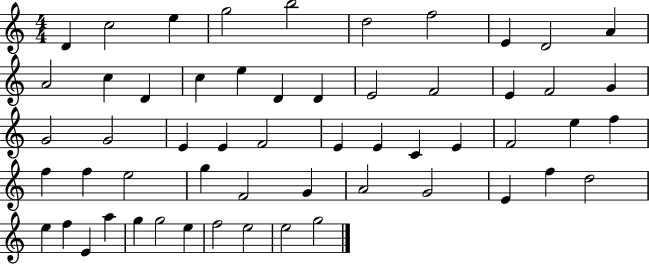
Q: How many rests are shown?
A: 0